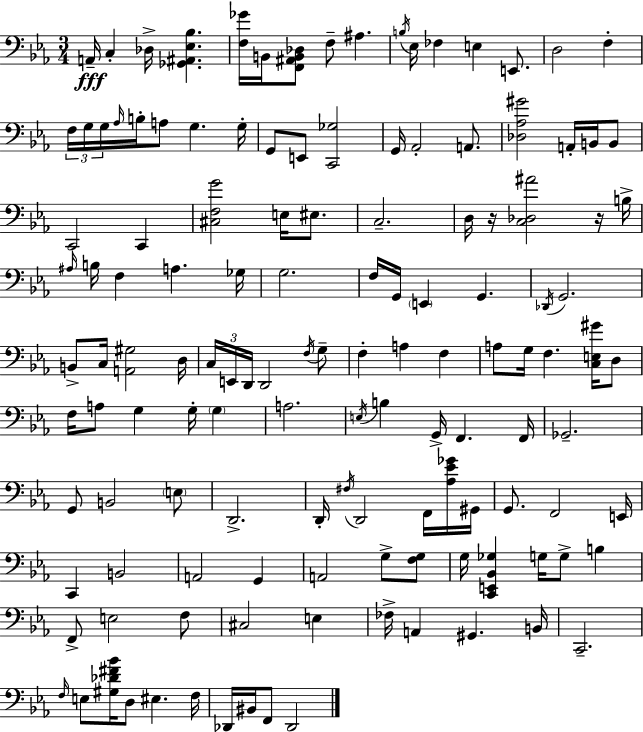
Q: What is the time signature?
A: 3/4